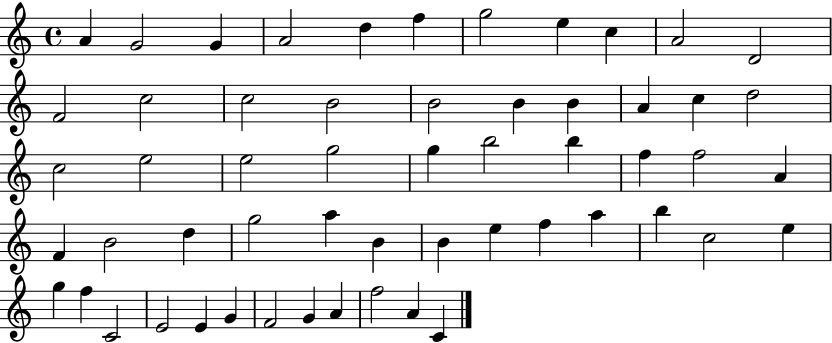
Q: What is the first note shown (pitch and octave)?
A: A4